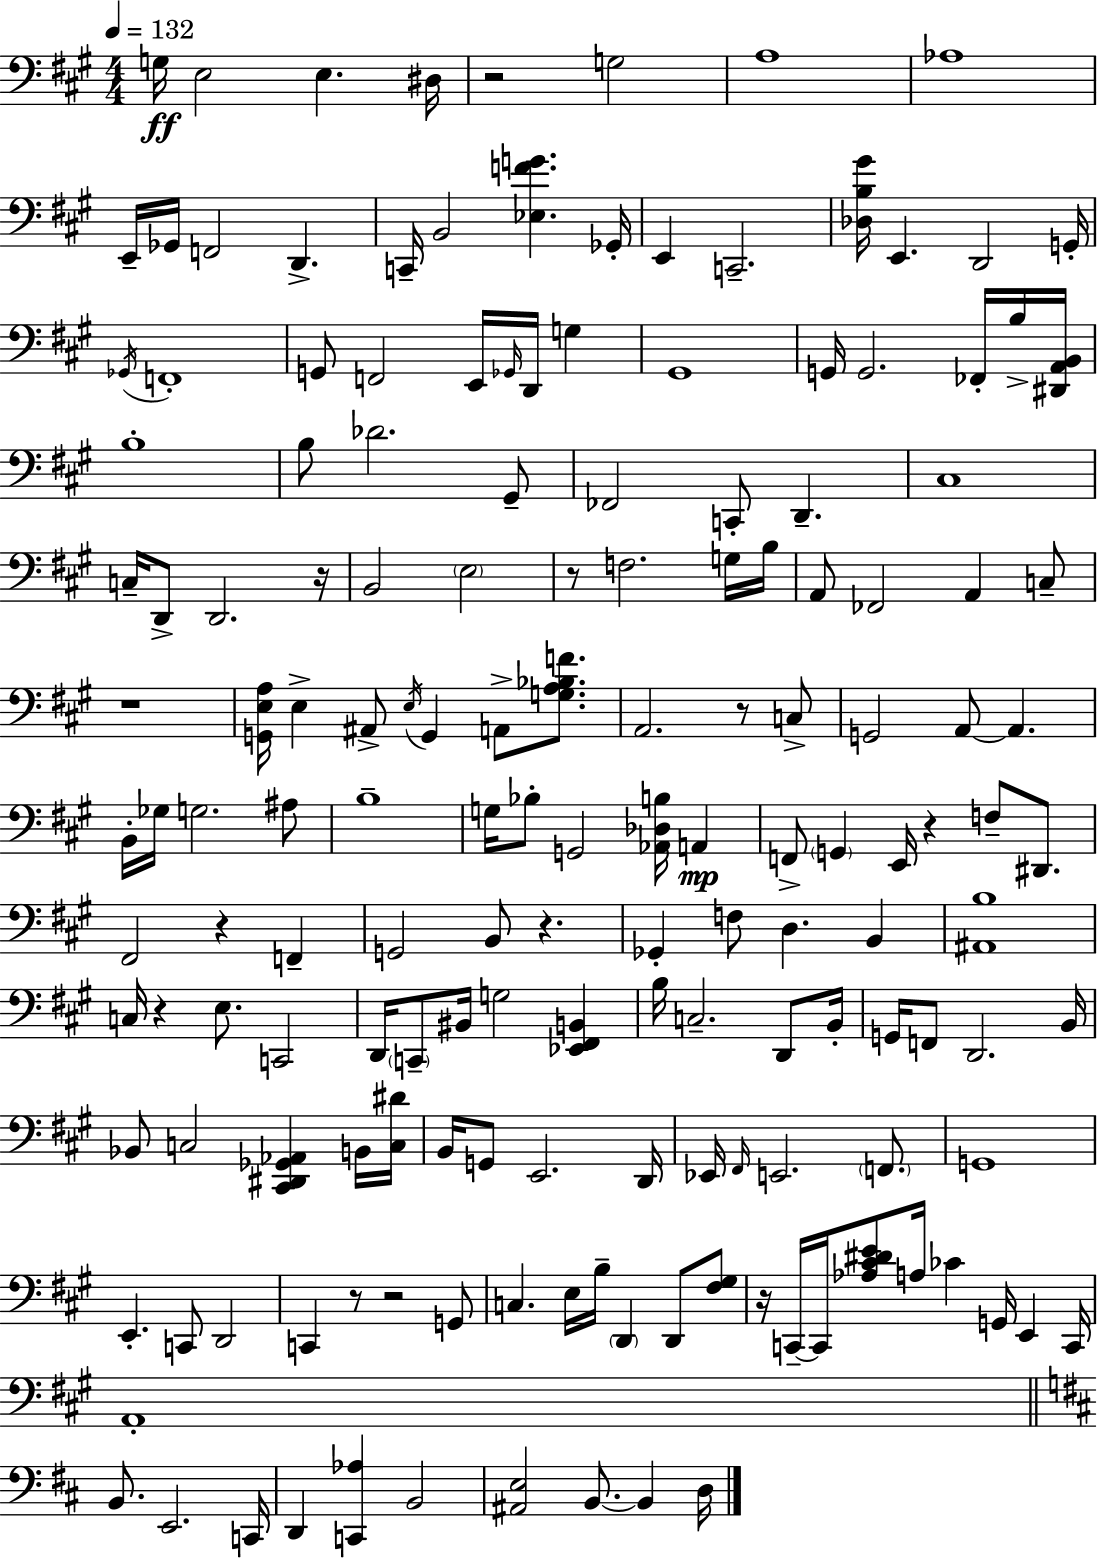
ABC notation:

X:1
T:
M:4/4
L:1/8
Q:1/4=132
K:A clef=bass
!ff!=G,/2 E,4 E,3 ^D,/2 | z4 =G,4 | A,8 | _A,8 |
!tenuto!E,,/2 _G,,/2 =F,,4 !accent!D,,3 | !tenuto!=C,,/2 B,,4 [_E,=F=G]3 ._G,,/2 | E,,2 !tenuto!=C,,6 | [_D,B,G]/2 E,,3 =D,,4 .=G,,/2 |
{/_G,,/2} .=F,,8 | =G,, =F,,4 E,,/2 {_G,,/2} D,,/2 =G,2 | G,,8 | =G,,/2 =G,,6 ._F,,/2 !accent!B,/2 [^D,,A,,B,,]/2 |
.B,8 | B, _D6 !tenuto!G,, | _F,,4 .=C,, !tenuto!D,,3 | C,8 |
!tenuto!=C,/2 !accent!D,, D,,6 z/2 | B,,4 E,4 | z =F,6 =G,/2 B,/2 | A,, _F,,4 A,,2 !tenuto!=C, |
z8 | [=G,,E,A,]/2 !accent!E,2 !accent!^A,, {/E,/2} =G,,2 !accent!=A,, [=G,=A,_B,=F]3/2 | A,,6 z !accent!=C, | =G,,4 A,,- A,,3 |
.B,,/2 _G,/2 =G,6 ^A, | !tenuto!B,8 | =G,/2 ._B, =G,,4 [_A,,_D,=B,]/2 !mp!=A,,2 | !accent!=F,, =G,,2 E,,/2 z2 !tenuto!=F, ^D,,3/2 |
F,,4 z2 !tenuto!=F,,2 | =G,,4 B,, z3 | ._G,,2 =F, D,3 B,,2 | [^A,,B,]8 |
=C,/2 z2 E,3/2 =C,,4 | D,,/2 !tenuto!=C,, ^B,,/2 =G,4 [_E,,F,,=B,,]2 | B,/2 !tenuto!=C,6 D,, .B,,/2 | =G,,/2 =F,, D,,6 B,,/2 |
_B,, =C,4 [^C,,^D,,_G,,_A,,]2 =B,,/2 [=C,^D]/2 | B,,/2 =G,, E,,6 D,,/2 | _E,,/2 {F,,/2} =E,,6 =F,,3/2 | =G,,8 |
.E,,3 =C,, D,,4 | =C,,2 z z4 =G,, | =C,3 E,/2 !tenuto!B,/2 D,,2 D,, [F,G,] | z/2 !tenuto!=C,,/2- =C,,/2 [_A,^C^DE] =A,/2 _C2 =G,,/2 E,,2 =C,,/2 |
.A,,8 ||
K:Bm clef=bass
B,,3/2 E,,6 =C,,/2 | D,,2 [=C,,_A,]2 B,,4 | [^A,,E,]4 B,,3/2- B,,2 D,/2 |]